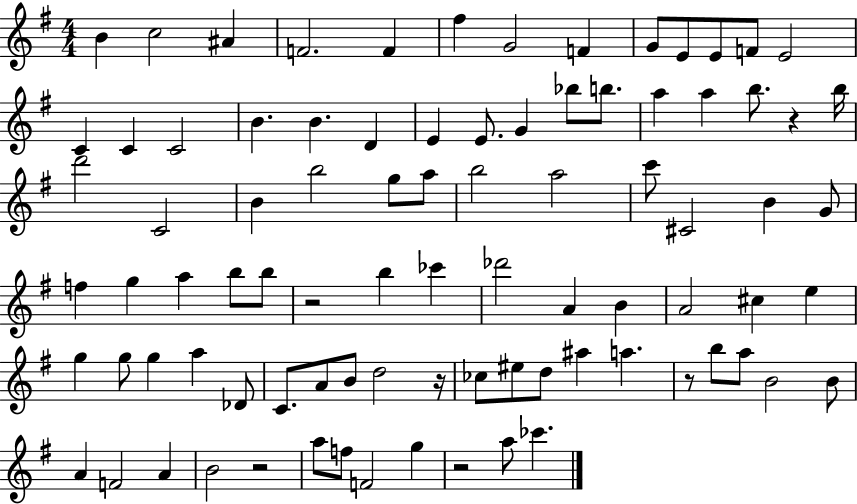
{
  \clef treble
  \numericTimeSignature
  \time 4/4
  \key g \major
  b'4 c''2 ais'4 | f'2. f'4 | fis''4 g'2 f'4 | g'8 e'8 e'8 f'8 e'2 | \break c'4 c'4 c'2 | b'4. b'4. d'4 | e'4 e'8. g'4 bes''8 b''8. | a''4 a''4 b''8. r4 b''16 | \break d'''2 c'2 | b'4 b''2 g''8 a''8 | b''2 a''2 | c'''8 cis'2 b'4 g'8 | \break f''4 g''4 a''4 b''8 b''8 | r2 b''4 ces'''4 | des'''2 a'4 b'4 | a'2 cis''4 e''4 | \break g''4 g''8 g''4 a''4 des'8 | c'8. a'8 b'8 d''2 r16 | ces''8 eis''8 d''8 ais''4 a''4. | r8 b''8 a''8 b'2 b'8 | \break a'4 f'2 a'4 | b'2 r2 | a''8 f''8 f'2 g''4 | r2 a''8 ces'''4. | \break \bar "|."
}